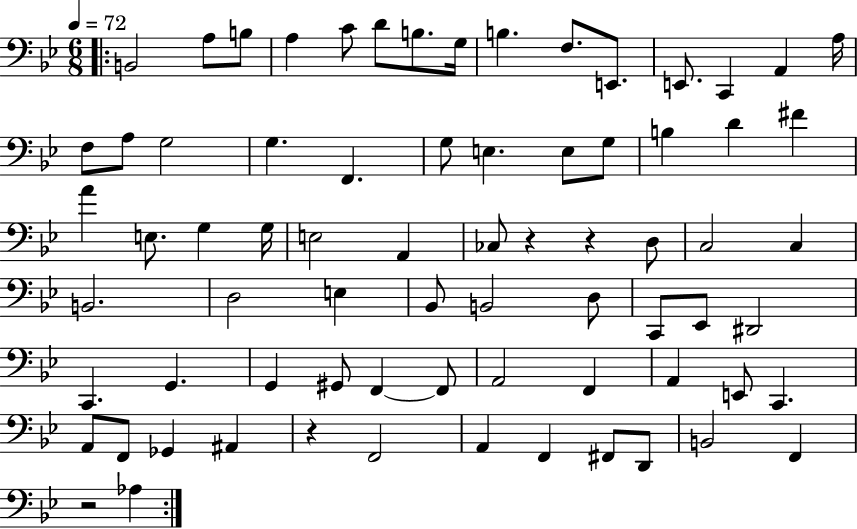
X:1
T:
M:6/8
L:1/8
Q:1/4=72
K:Bb clef=bass
|: =B,,4 A, =B, | A,2 C D =B,3/2 G,/2 | =B,3 F,3/2 =E,,3/2 | =E,,3/2 C,,2 A,,2 A,/2 |
F, A, G,4 | G,3 F,,3 | G, =E,3 =E, G, | =B,2 D2 ^F2 |
A2 =E,3/2 G,2 G,/2 | =E,4 A,,2 | _C, z2 z2 D, | C,4 C,2 |
=B,,6 | D,4 =E,2 | B,, =B,,4 D, | C,, E,, ^D,,4 |
C,,3 G,,3 | G,,2 ^G,, F,,2- F,, | A,,4 F,,2 | A,,2 =E,, C,,3 |
A,, F,, _G,,2 ^A,,2 | z2 F,,4 | A,,2 F,,2 ^F,, D,, | =B,,4 F,,2 |
z4 _A,2 :|